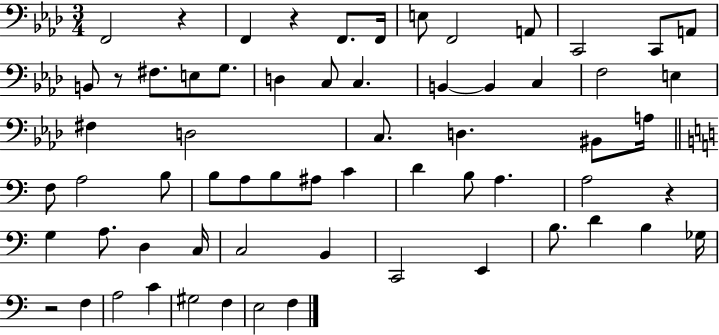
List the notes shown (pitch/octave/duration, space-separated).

F2/h R/q F2/q R/q F2/e. F2/s E3/e F2/h A2/e C2/h C2/e A2/e B2/e R/e F#3/e. E3/e G3/e. D3/q C3/e C3/q. B2/q B2/q C3/q F3/h E3/q F#3/q D3/h C3/e. D3/q. B#2/e A3/s F3/e A3/h B3/e B3/e A3/e B3/e A#3/e C4/q D4/q B3/e A3/q. A3/h R/q G3/q A3/e. D3/q C3/s C3/h B2/q C2/h E2/q B3/e. D4/q B3/q Gb3/s R/h F3/q A3/h C4/q G#3/h F3/q E3/h F3/q